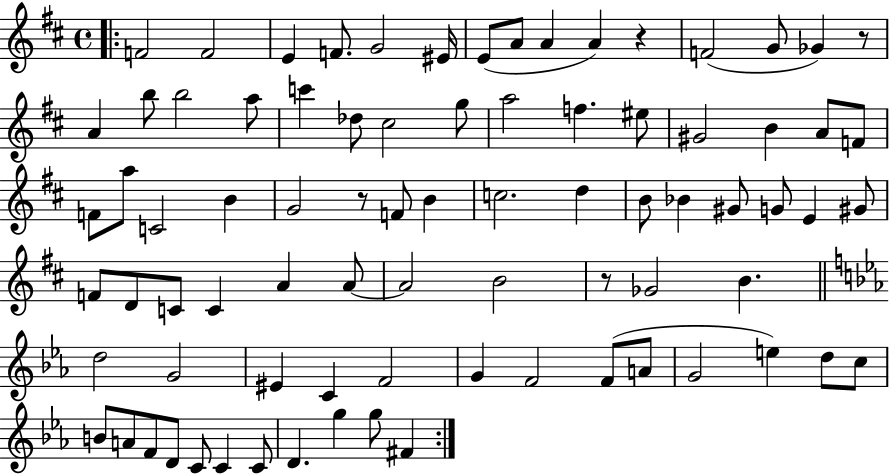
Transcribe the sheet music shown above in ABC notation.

X:1
T:
M:C
L:1/8
K:D
|: =F4 =F4 | E2 =F3/2 G4 ^E/2 | (E A A2 A2) z2 | (=F4 G _G2) z |
A2 b b4 a | =c'2 _d ^c4 g | a4 =f3 ^e | ^G4 B2 A =F |
=F a =C4 B2 | G4 z =F B2 | =c6 d2 | B _B2 ^G =G E2 ^G |
=F D =C =C2 A2 A- | A4 B4 | z _G4 B3 ||
K:Cm
d4 G4 | ^E2 C2 F4 | G2 F4 (F =A | G4 =e2) d c |
=B =A F D C C2 C | D3 g2 g ^F2 :|